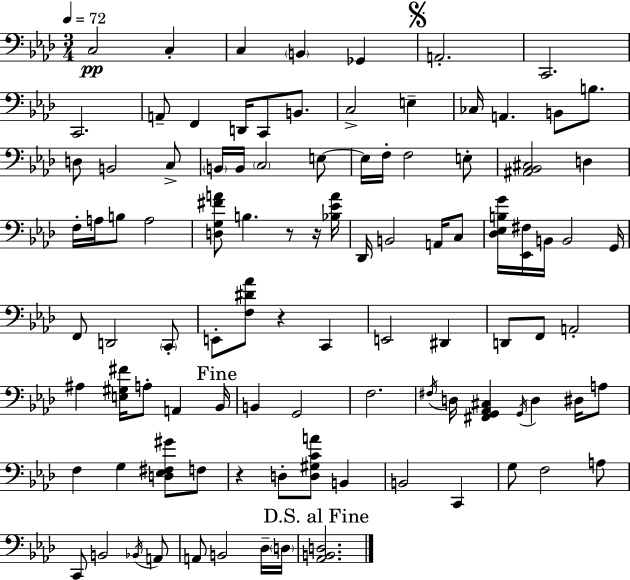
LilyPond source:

{
  \clef bass
  \numericTimeSignature
  \time 3/4
  \key f \minor
  \tempo 4 = 72
  c2\pp c4-. | c4 \parenthesize b,4 ges,4 | \mark \markup { \musicglyph "scripts.segno" } a,2.-. | c,2. | \break c,2. | a,8-- f,4 d,16 c,8 b,8. | c2-> e4-- | ces16 a,4. b,8 b8. | \break d8 b,2 c8-> | \parenthesize b,16 b,16 \parenthesize c2 e8~ | e16 f16-. f2 e8-. | <ais, bes, cis>2 d4 | \break f16-. a16 b8 a2 | <d g fis' a'>8 b4. r8 r16 <bes ees' a'>16 | des,16 b,2 a,16 c8 | <des ees b g'>16 <ees, fis>16 b,16 b,2 g,16 | \break f,8 d,2 \parenthesize c,8-. | e,8-. <f dis' aes'>8 r4 c,4 | e,2 dis,4 | d,8 f,8 a,2-. | \break ais4 <e gis fis'>16 a8-. a,4 bes,16 | \once \override Score.RehearsalMark.break-visibility = #begin-of-line-invisible \once \override Score.RehearsalMark.self-alignment-X = #RIGHT \mark "Fine" b,4 g,2 | f2. | \acciaccatura { fis16 } d16 <fis, g, aes, cis>4 \acciaccatura { g,16 } d4 dis16 a8 | \break f4 g4 <d ees fis gis'>8 f8 | r4 d8-. <d gis c' a'>8 b,4 | b,2 c,4 | g8 f2 a8 | \break c,8 b,2 \acciaccatura { bes,16 } a,8 | a,8 b,2 des16-- \parenthesize d16 | <aes, b, d>2. | \once \override Score.RehearsalMark.break-visibility = #begin-of-line-invisible \once \override Score.RehearsalMark.self-alignment-X = #RIGHT \mark "D.S. al Fine" \bar "|."
}